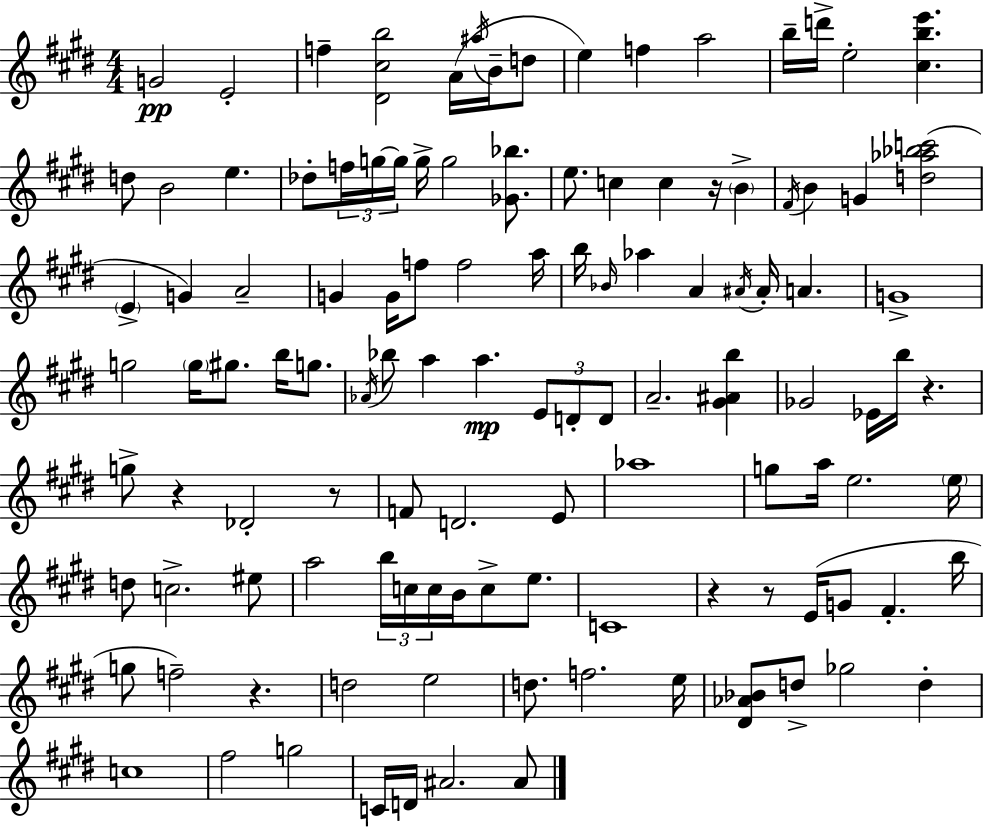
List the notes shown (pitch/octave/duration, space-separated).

G4/h E4/h F5/q [D#4,C#5,B5]/h A4/s {A#5/s} B4/s D5/e E5/q F5/q A5/h B5/s D6/s E5/h [C#5,B5,E6]/q. D5/e B4/h E5/q. Db5/e 3(F5/s G5/s G5/s) G5/s G5/h [Gb4,Bb5]/e. E5/e. C5/q C5/q R/s B4/q {F#4/s} B4/q G4/q [D5,Ab5,Bb5,C6]/h E4/q G4/q A4/h G4/q G4/s F5/e F5/h A5/s B5/s {Bb4/s} Ab5/q A4/q {A#4/s} A#4/s A4/q. G4/w G5/h G5/s G#5/e. B5/s G5/e. {Ab4/s} Bb5/e A5/q A5/q. 3(E4/e D4/e D4/e) A4/h. [G#4,A#4,B5]/q Gb4/h Eb4/s B5/s R/q. G5/e R/q Db4/h R/e F4/e D4/h. E4/e Ab5/w G5/e A5/s E5/h. E5/s D5/e C5/h. E#5/e A5/h 3(B5/s C5/s C5/s) B4/s C5/e E5/e. C4/w R/q R/e E4/s G4/e F#4/q. B5/s G5/e F5/h R/q. D5/h E5/h D5/e. F5/h. E5/s [D#4,Ab4,Bb4]/e D5/e Gb5/h D5/q C5/w F#5/h G5/h C4/s D4/s A#4/h. A#4/e